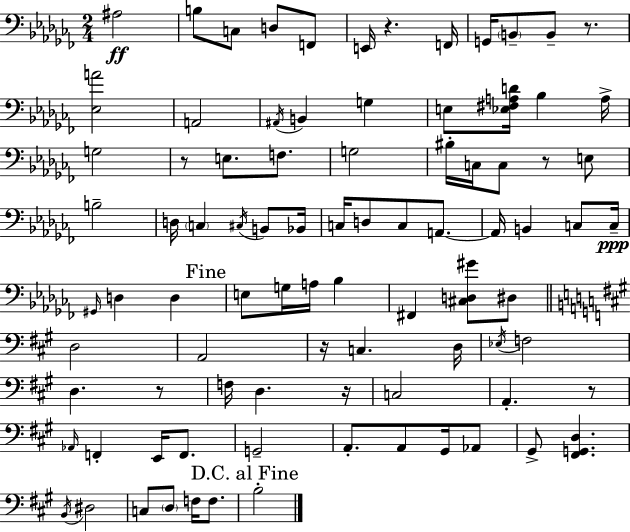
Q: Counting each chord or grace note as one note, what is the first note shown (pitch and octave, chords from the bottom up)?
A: A#3